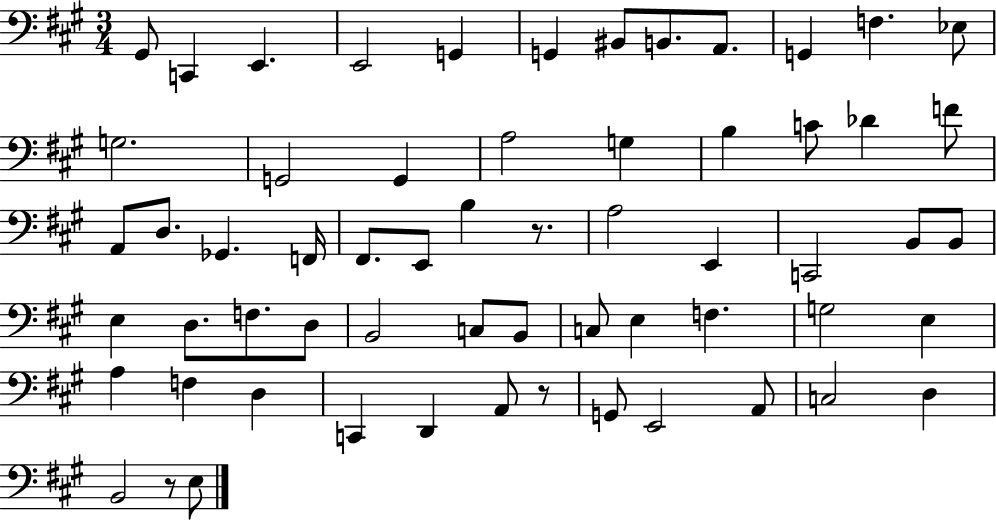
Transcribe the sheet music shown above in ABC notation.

X:1
T:
M:3/4
L:1/8
K:A clef=bass
G,, =C,,2 E,,3 | E,,4 =G,,2 | =G,,2 ^B,, =B,,3/2 A,,3/2 | =G,,2 =F,3 _E, |
=G,6 | =G,,4 =G,,2 | A,4 =G,2 | B,2 =C _D2 =F |
A,, D,3/2 _G,,3 =F,,/2 | F,,3/2 E,, B,2 z3/2 | A,4 E,,2 | =C,,4 B,, B,, |
E,2 D,3/2 =F,3/2 D, | B,,4 =C, B,, | =C, E,2 =F,3 | =G,4 E,2 |
A,2 =F,2 D,2 | =C,,2 D,,2 A,, z | =G,, E,,4 A,, | =C,4 D,2 |
B,,4 z E, |]